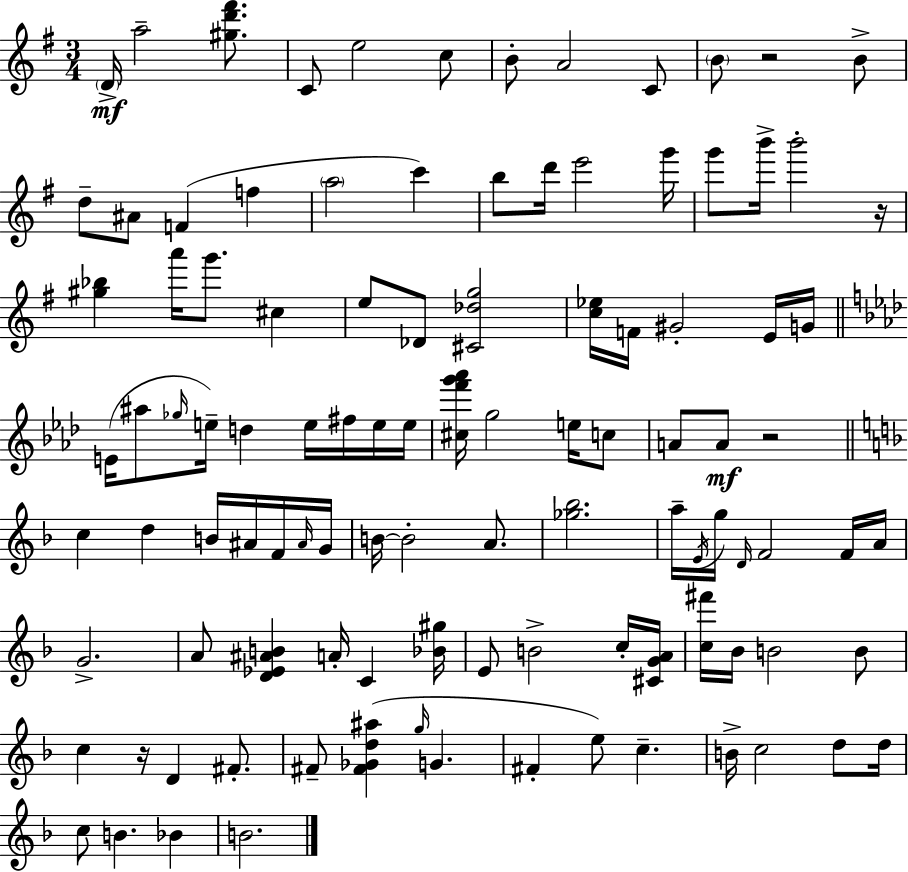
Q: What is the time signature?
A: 3/4